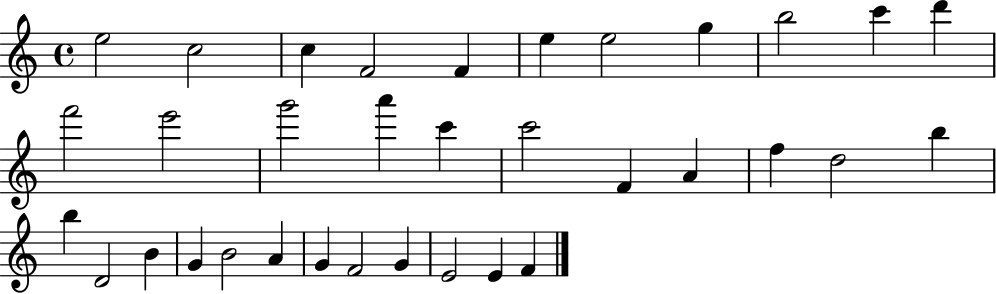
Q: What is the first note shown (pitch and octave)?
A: E5